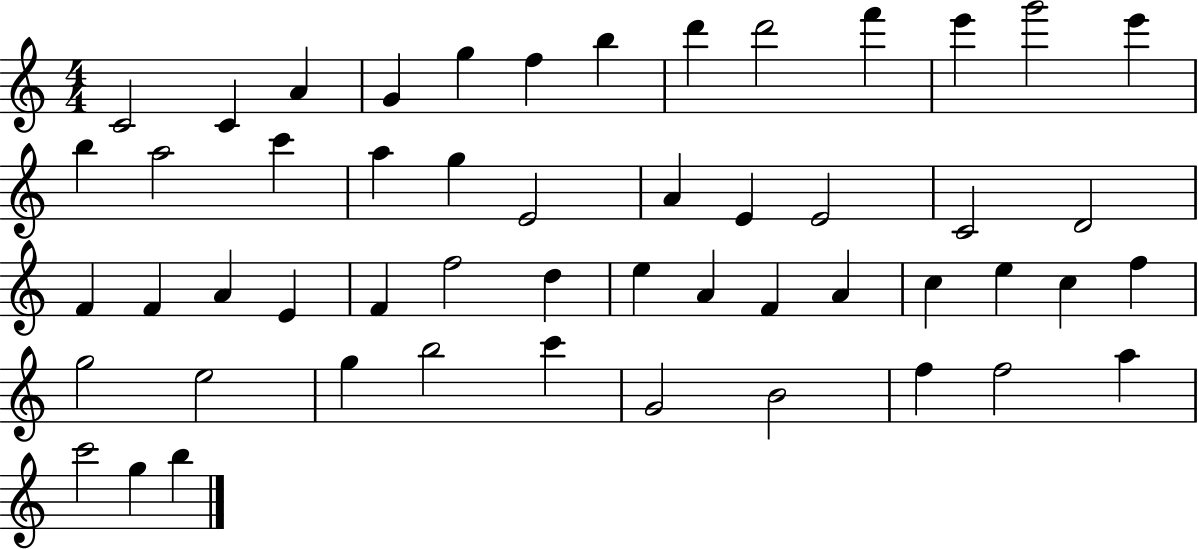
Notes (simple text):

C4/h C4/q A4/q G4/q G5/q F5/q B5/q D6/q D6/h F6/q E6/q G6/h E6/q B5/q A5/h C6/q A5/q G5/q E4/h A4/q E4/q E4/h C4/h D4/h F4/q F4/q A4/q E4/q F4/q F5/h D5/q E5/q A4/q F4/q A4/q C5/q E5/q C5/q F5/q G5/h E5/h G5/q B5/h C6/q G4/h B4/h F5/q F5/h A5/q C6/h G5/q B5/q